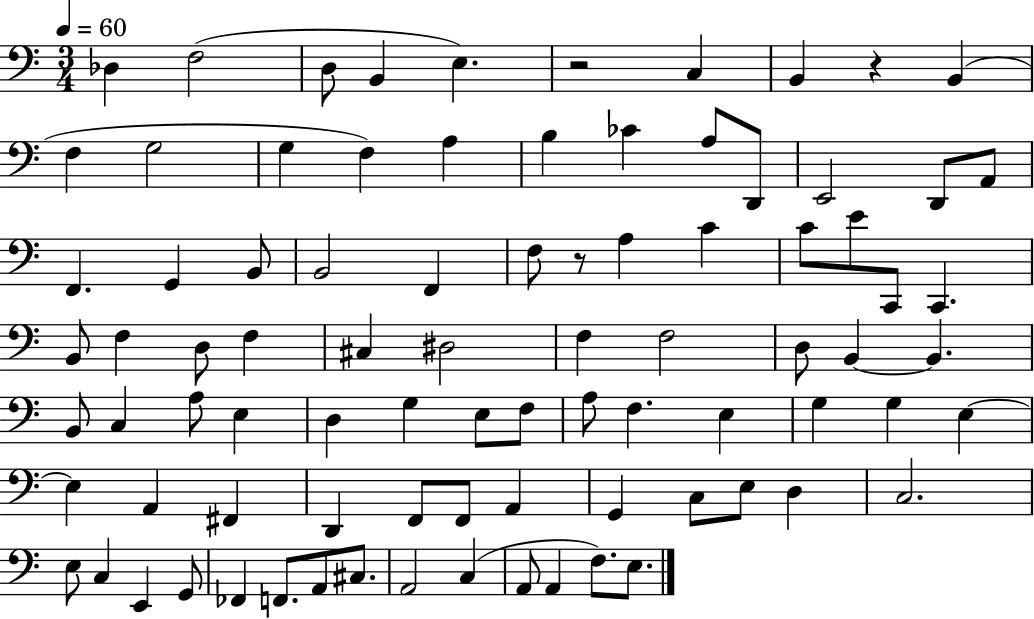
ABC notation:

X:1
T:
M:3/4
L:1/8
Q:1/4=60
K:C clef=bass
_D,2 (F,4 | D, B,,2 E,3) | z4 C,2 | B,,2 z2 (B,,2 |
F,2 G,4 | G,2 F,2) A,2 | B,2 _C2 A, D,, | E,,4 D,, A,, |
F,,3 G,,2 B,, | B,,4 F,,2 | F, z A,2 C2 | C E C,, C,,3 |
B,, F,2 D, F,2 | ^C,2 ^D,4 | F,2 F,4 | D, B,,2- B,,3 |
B,, C,2 A, E,2 | D,2 G,2 E, F, | A, F,3 E,2 | G,2 G,2 E,2- |
E,2 A,,2 ^F,,2 | D,,2 F,, F,, A,,2 | G,,2 C, E, D,2 | C,6 |
E, C,2 E,,2 G,, | _F,,2 =F,,3/2 A,, ^C,3/2 | A,,4 (C,2 | A,, A,,2 F,3/2) E,3/2 |]